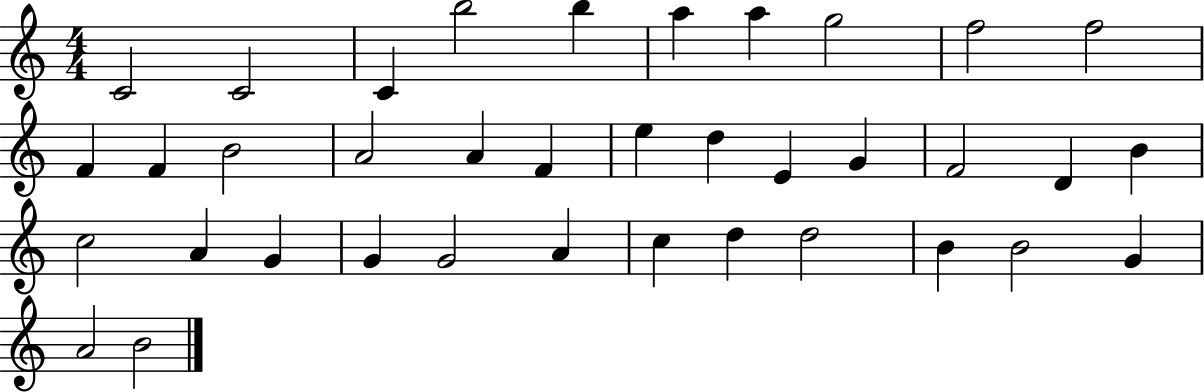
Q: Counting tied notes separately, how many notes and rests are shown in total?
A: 37